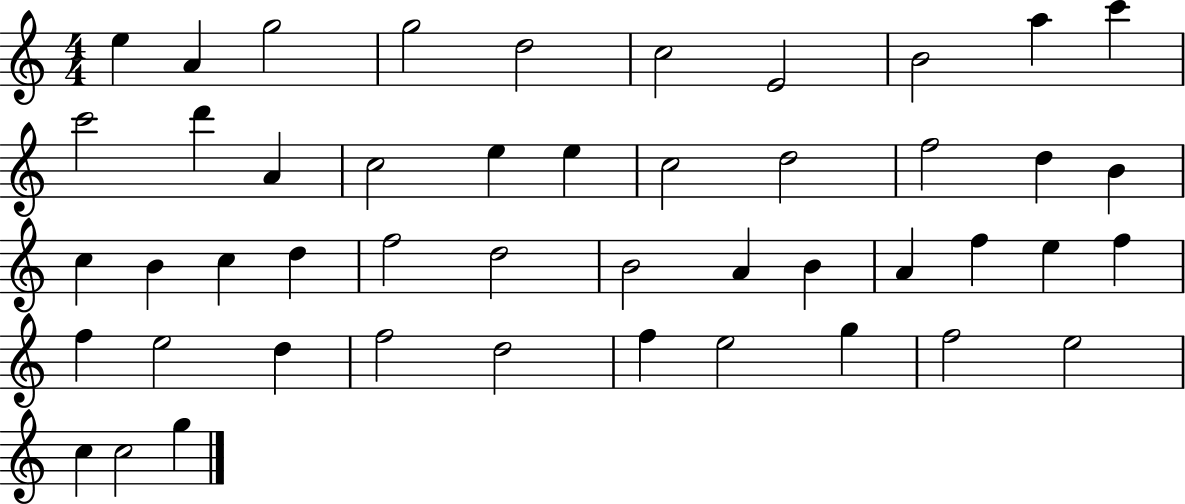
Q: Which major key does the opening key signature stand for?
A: C major